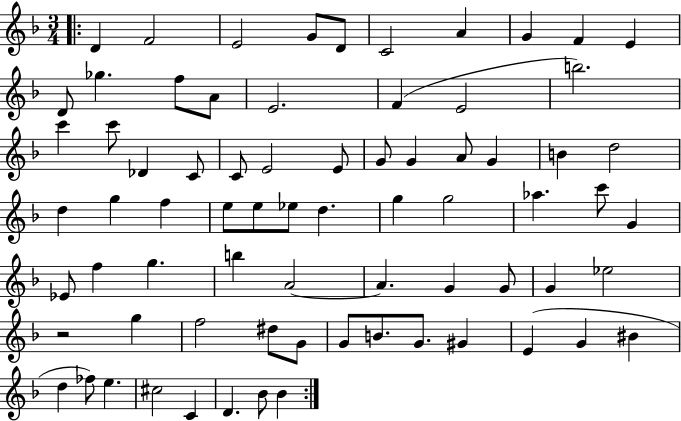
X:1
T:
M:3/4
L:1/8
K:F
|: D2 F4 | E4 G D | C4 A2 | G2 F2 E2 |
D _g3 f A | E6 | (F2 E4 | =b6) |
c'2 c' _D2 C | C E4 E | G G2 A G2 | =B2 d4 |
d2 g2 f2 | e e _e d3 | g2 g4 | _a3 c' G2 |
_E f2 g3 | =b2 A4- | A3 G2 G | G2 _e4 |
z4 g2 | f4 ^d G | G =B3/2 G3/2 ^G2 | (E2 G2 ^B2 |
d2 _f) e3 | ^c4 =C2 | D3 B B2 :|